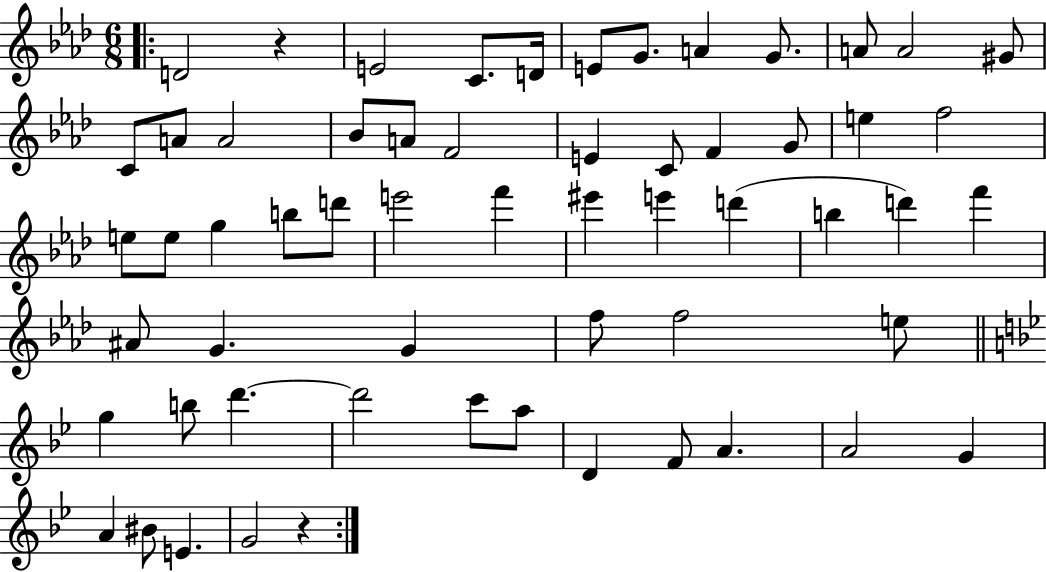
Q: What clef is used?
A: treble